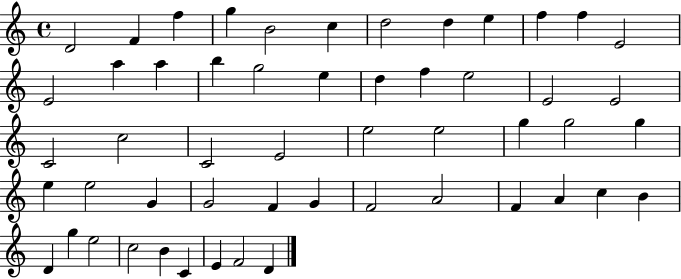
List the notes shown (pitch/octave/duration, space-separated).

D4/h F4/q F5/q G5/q B4/h C5/q D5/h D5/q E5/q F5/q F5/q E4/h E4/h A5/q A5/q B5/q G5/h E5/q D5/q F5/q E5/h E4/h E4/h C4/h C5/h C4/h E4/h E5/h E5/h G5/q G5/h G5/q E5/q E5/h G4/q G4/h F4/q G4/q F4/h A4/h F4/q A4/q C5/q B4/q D4/q G5/q E5/h C5/h B4/q C4/q E4/q F4/h D4/q